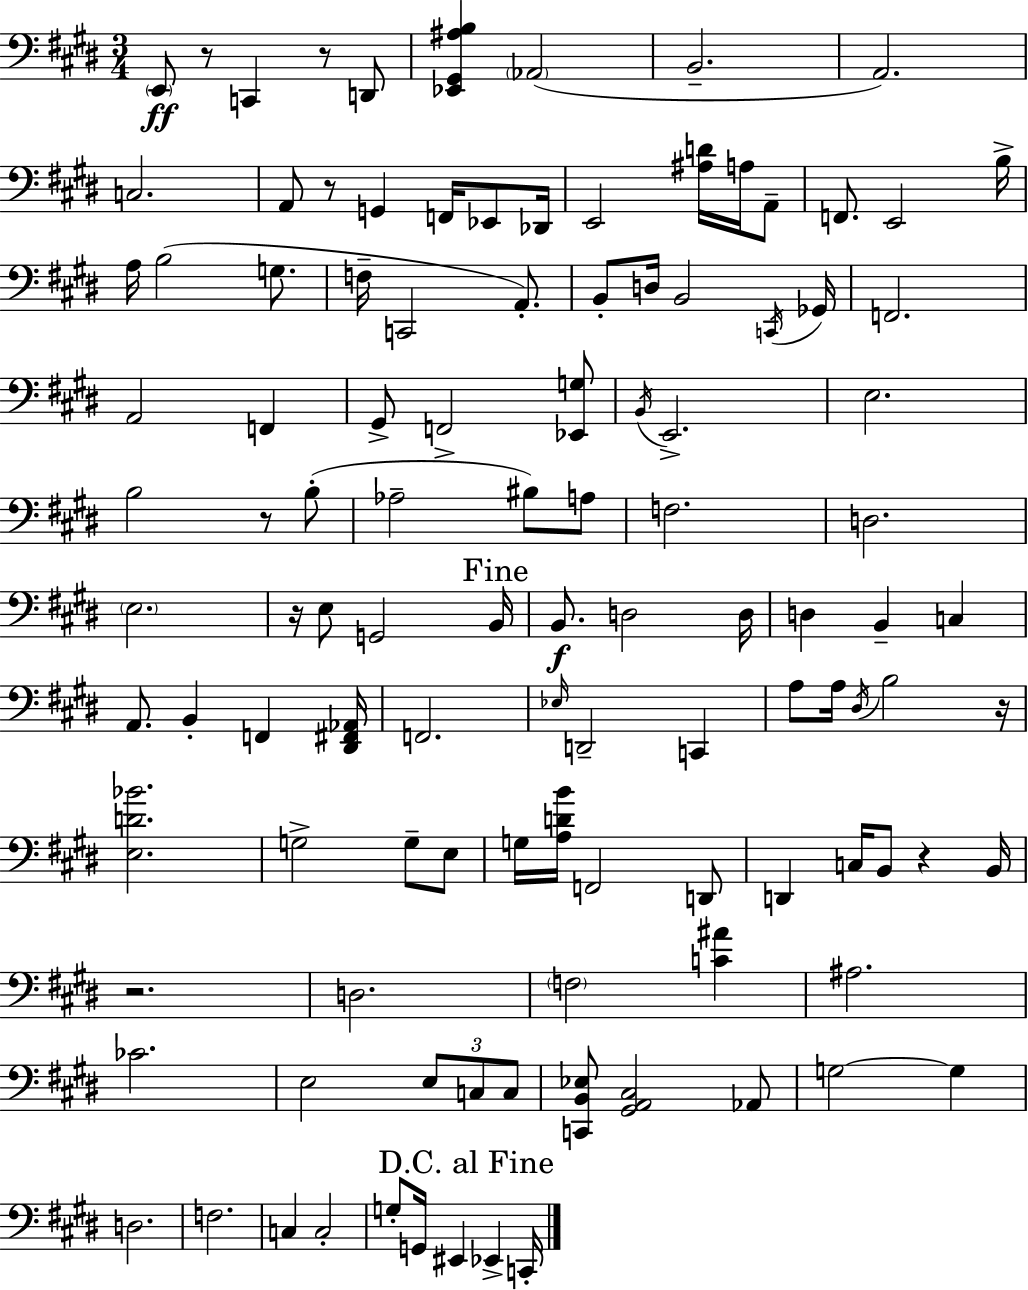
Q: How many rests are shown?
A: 8